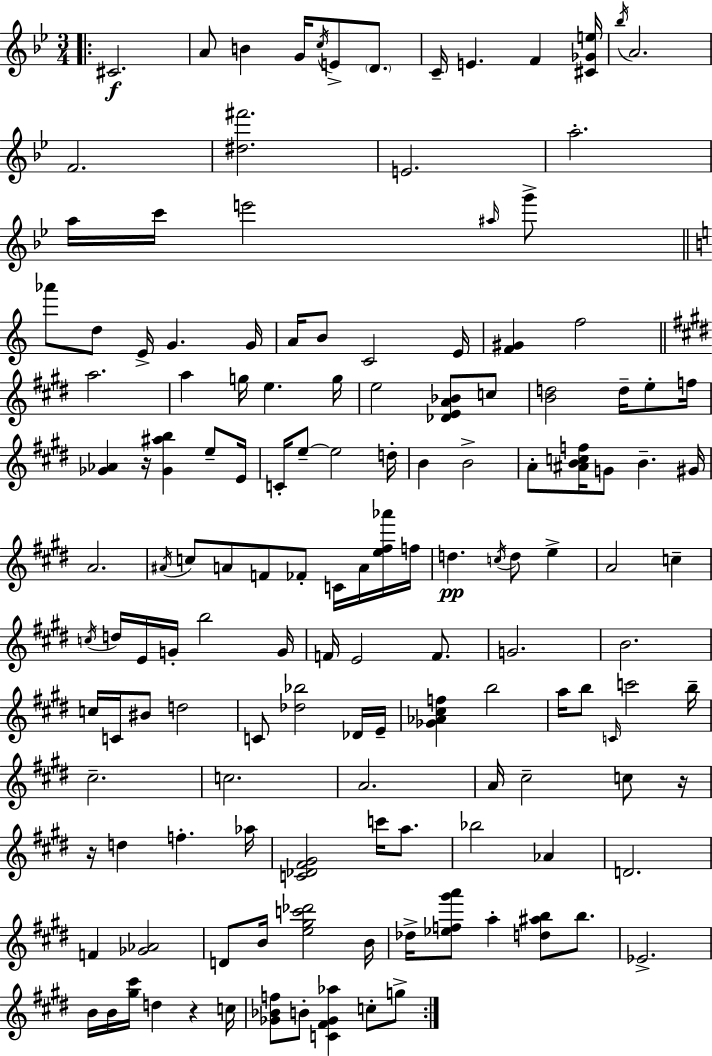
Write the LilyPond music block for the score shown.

{
  \clef treble
  \numericTimeSignature
  \time 3/4
  \key bes \major
  \repeat volta 2 { \bar ".|:" cis'2.\f | a'8 b'4 g'16 \acciaccatura { c''16 } e'8-> \parenthesize d'8. | c'16-- e'4. f'4 <cis' ges' e''>16 | \acciaccatura { bes''16 } a'2. | \break f'2. | <dis'' fis'''>2. | e'2. | a''2.-. | \break a''16 c'''16 e'''2 \grace { ais''16 } g'''8-> | \bar "||" \break \key c \major aes'''8 d''8 e'16-> g'4. g'16 | a'16 b'8 c'2 e'16 | <f' gis'>4 f''2 | \bar "||" \break \key e \major a''2. | a''4 g''16 e''4. g''16 | e''2 <des' e' a' bes'>8 c''8 | <b' d''>2 d''16-- e''8-. f''16 | \break <ges' aes'>4 r16 <ges' ais'' b''>4 e''8-- e'16 | c'16-. e''8--~ e''2 d''16-. | b'4 b'2-> | a'8-. <ais' b' c'' f''>16 g'8 b'4.-- gis'16 | \break a'2. | \acciaccatura { ais'16 } c''8 a'8 f'8 fes'8-. c'16 a'16 <e'' fis'' aes'''>16 f''16 | d''4.\pp \acciaccatura { c''16 } d''8 e''4-> | a'2 c''4-- | \break \acciaccatura { c''16 } d''16 e'16 g'16-. b''2 g'16 | f'16 e'2 f'8. | g'2. | b'2. | \break c''16 c'16 bis'8 d''2 | c'8 <des'' bes''>2 des'16 e'16-- | <ges' aes' cis'' f''>4 b''2 | a''16 b''8 \grace { c'16 } c'''2 b''16-- | \break cis''2.-- | c''2. | a'2. | a'16 cis''2-- c''8 r16 | \break r16 d''4 f''4.-. aes''16 | <c' des' fis' gis'>2 c'''16 a''8. | bes''2 aes'4 | d'2. | \break f'4 <ges' aes'>2 | d'8 b'16 <e'' gis'' c''' des'''>2 b'16 | des''16-> <ees'' f'' gis''' a'''>8 a''4-. <d'' ais'' b''>8 b''8. | ees'2.-> | \break b'16 b'16 <gis'' cis'''>16 d''4 r4 c''16 | <ges' bes' f''>8 b'8-. <c' fis' ges' aes''>4 c''8-. g''8-> | }
}